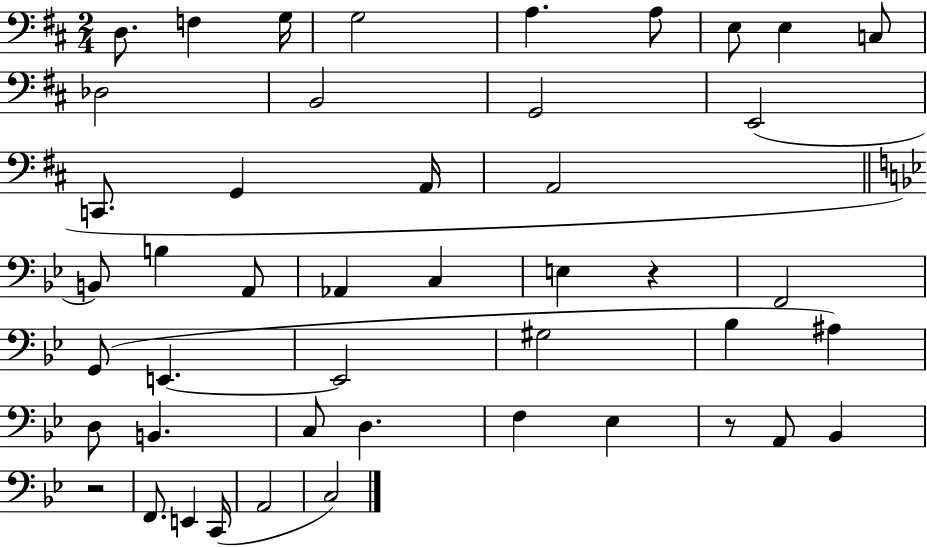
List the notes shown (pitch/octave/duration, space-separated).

D3/e. F3/q G3/s G3/h A3/q. A3/e E3/e E3/q C3/e Db3/h B2/h G2/h E2/h C2/e. G2/q A2/s A2/h B2/e B3/q A2/e Ab2/q C3/q E3/q R/q F2/h G2/e E2/q. E2/h G#3/h Bb3/q A#3/q D3/e B2/q. C3/e D3/q. F3/q Eb3/q R/e A2/e Bb2/q R/h F2/e. E2/q C2/s A2/h C3/h